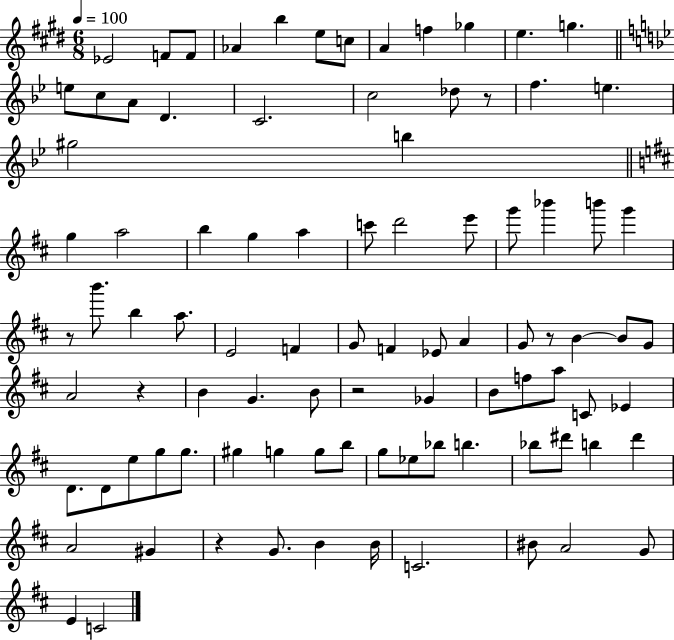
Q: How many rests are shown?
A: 6